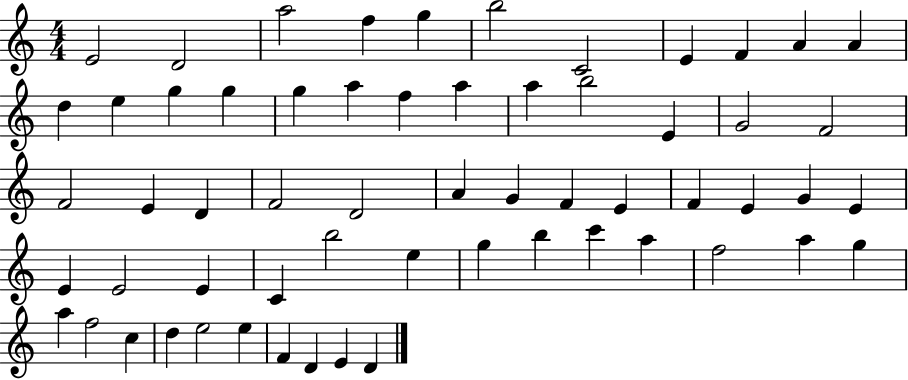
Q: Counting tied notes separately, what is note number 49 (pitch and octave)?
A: A5